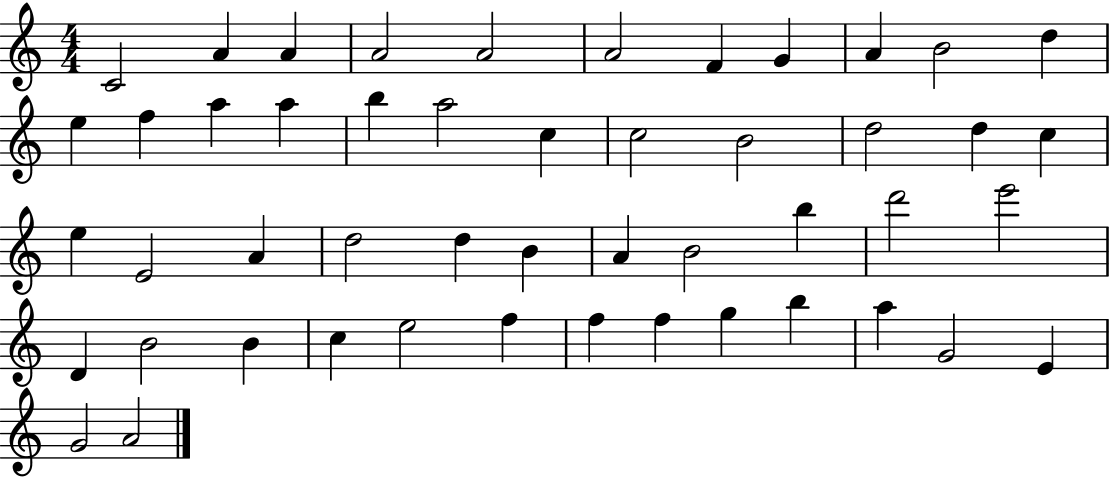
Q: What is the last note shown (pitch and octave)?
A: A4